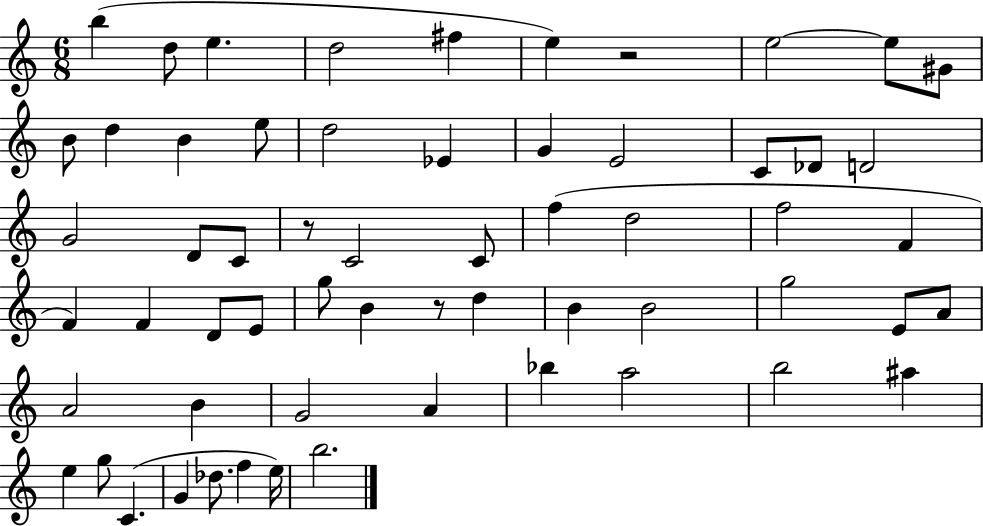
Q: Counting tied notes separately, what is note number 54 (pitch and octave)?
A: Db5